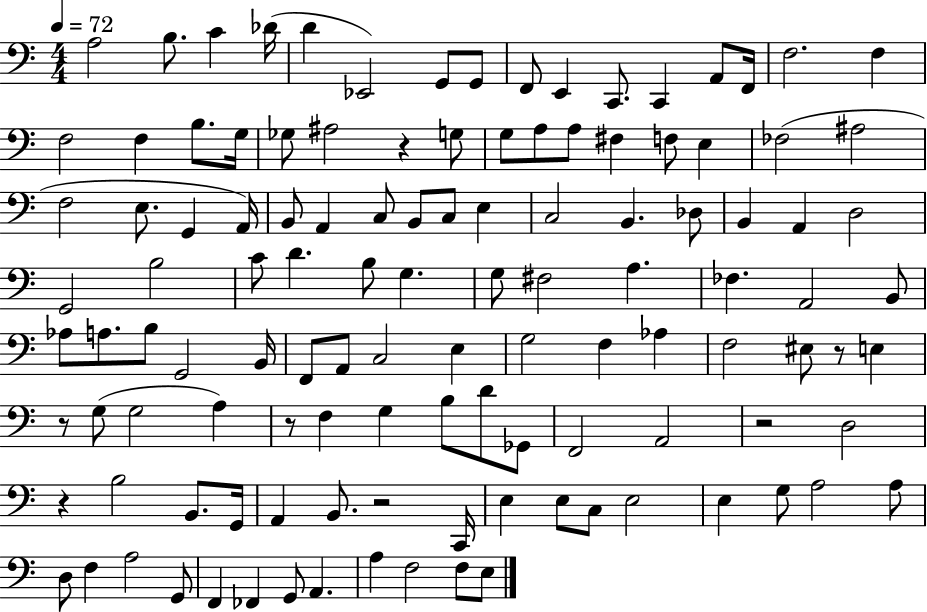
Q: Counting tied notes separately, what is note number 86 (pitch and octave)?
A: B3